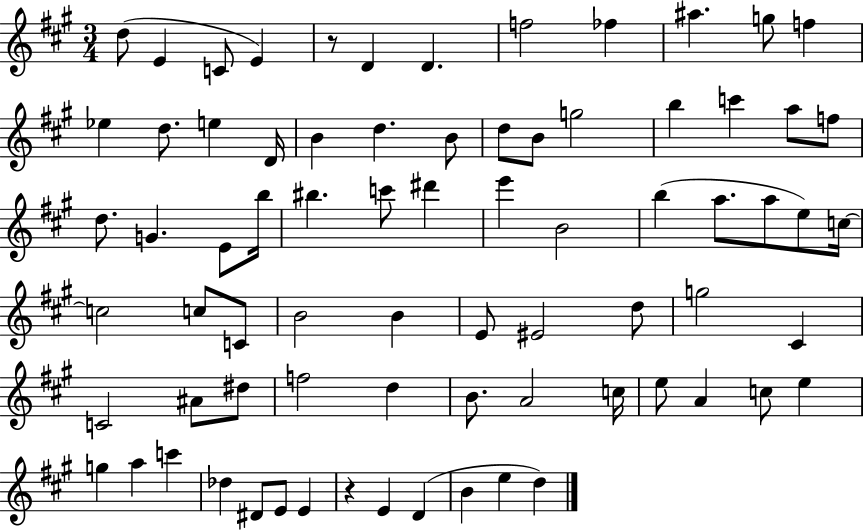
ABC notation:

X:1
T:
M:3/4
L:1/8
K:A
(d E2 =C E2) | z D2 D3 | =f4 _f2 | ^a3 =g =f2 |
_e2 d3/2 =e2 D/2 | B2 d3 B | d B =g4 | b2 =c'2 a =f |
d3/2 =G3 E b/2 | ^b3 =c' ^d'2 | e'2 B4 | (b2 a3/2 a e) =c/2- |
=c4 =c =C | B4 B2 | E ^E4 d | =g4 C2 |
=C4 ^A ^d | =f4 d2 | B3/2 A4 =c/2 | e A2 =c e2 |
=g2 a2 =c'2 | _d2 ^D E E2 | z2 E2 (D2 | B2 e2 d2) |]